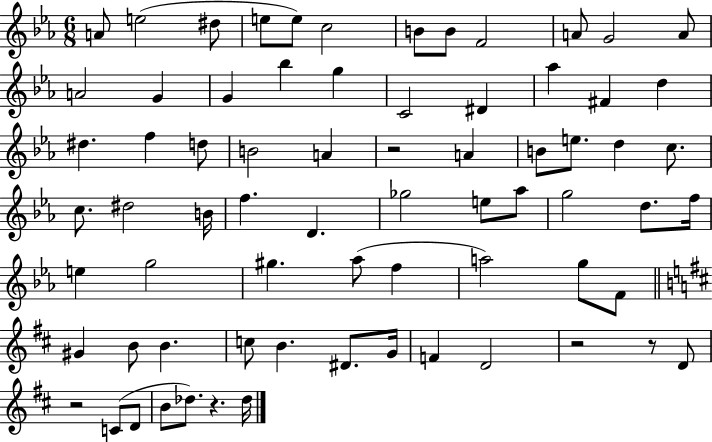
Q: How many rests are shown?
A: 5